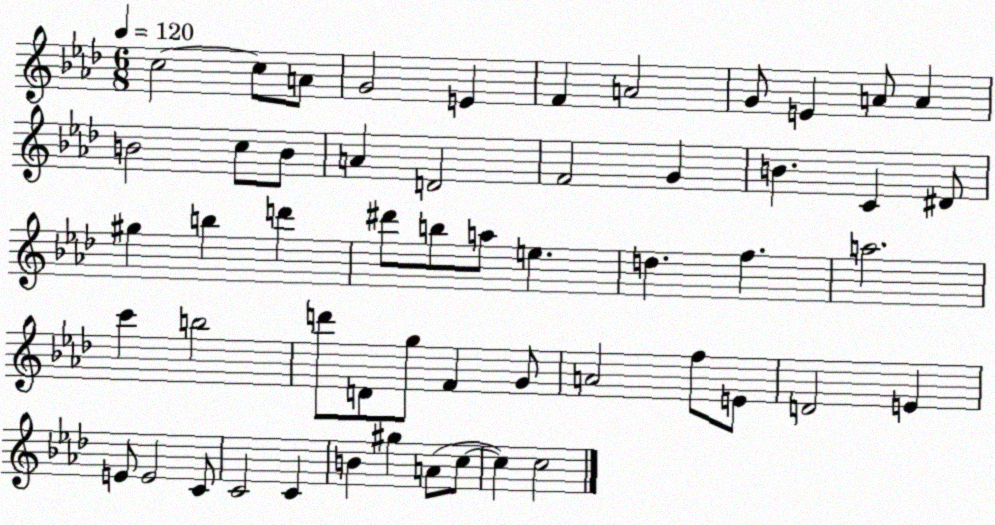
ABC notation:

X:1
T:
M:6/8
L:1/8
Q:1/4=120
K:Ab
c4- c =A | G4 =E2 | F2 =A4 | G =E2 =A =A2 |
=B4 c =B | =A2 =D4 | F4 G2 | =B3 C2 ^D |
^g2 =b2 =d'2 | ^d' =b =a =e3 | =d3 f3 | =a6 |
c'2 =b4 | =d' =D g F2 G | =A4 f =E | =D4 =E2 |
=E =E4 C | C4 C2 | =B2 ^g2 (=A c- | c2) c4 |]